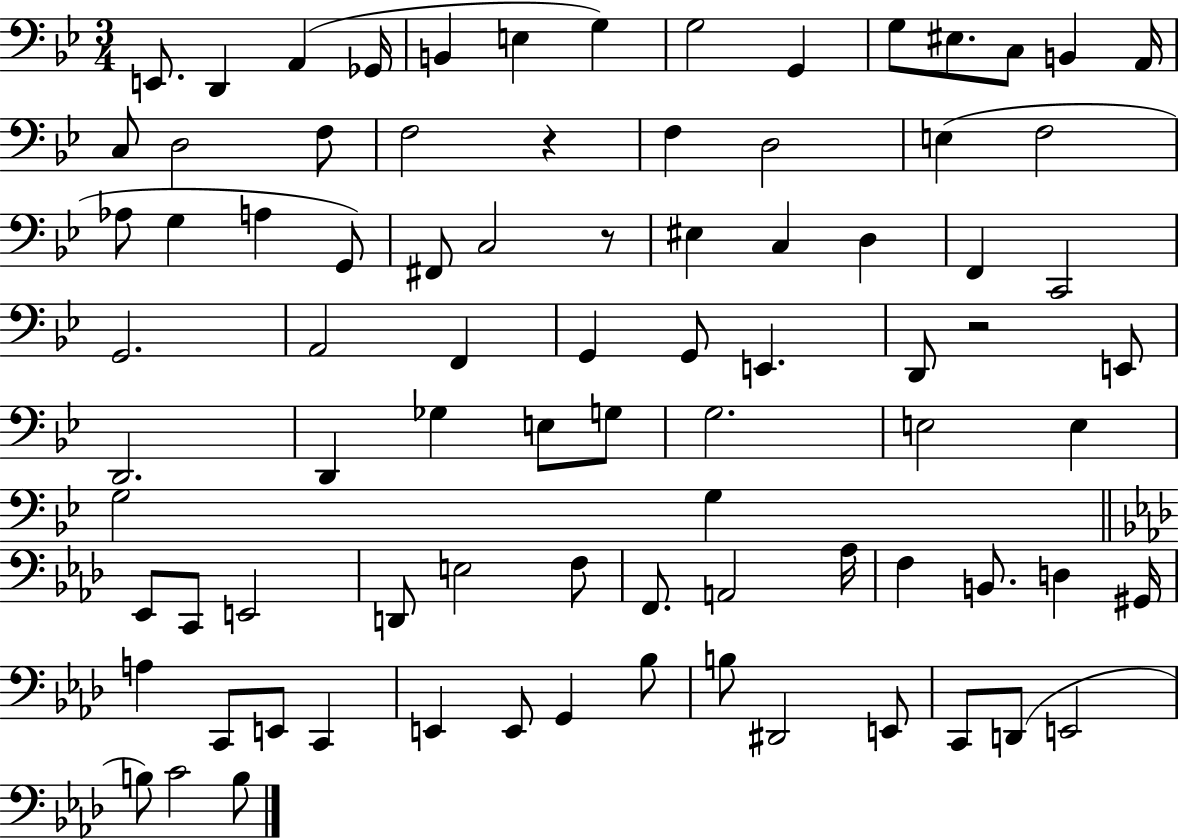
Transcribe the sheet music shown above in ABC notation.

X:1
T:
M:3/4
L:1/8
K:Bb clef=bass
=E,,3/2 D,,2 (A,,2 _G,,/2 | =B,,2 =E,2 G,2) | G,4 G,,2 | G, ^E,3/2 C, =B,,2 A,,/2 |
C, D,4 F, | F,4 z2 | F,2 D,4 | (=E,2 F,4 |
_A, G,2 =A,2 G,,) | ^F,, C,4 z | ^E,2 C,2 D,2 | F,,2 C,,4 |
G,,6 | A,,4 F,,2 | G,,2 G,, =E,,3 | D,, z4 =E,, |
D,,6 | D,,2 _G,2 =E, =G, | G,6 | =E,4 =E,2 |
G,4 G,2 ||
K:Ab clef=bass
E,, C,, =E,,4 | =D,, =E,4 F, | F,,3/2 =A,,4 _A,/2 | F,2 =B,,3/2 =D,2 ^G,,/2 |
=A,2 C,, =E,, C,,2 | =E,,2 =E,, G,,2 B, | =B, ^D,,4 =E,, | C,, (=D,, =E,,4 |
=B,) C4 =B, |]